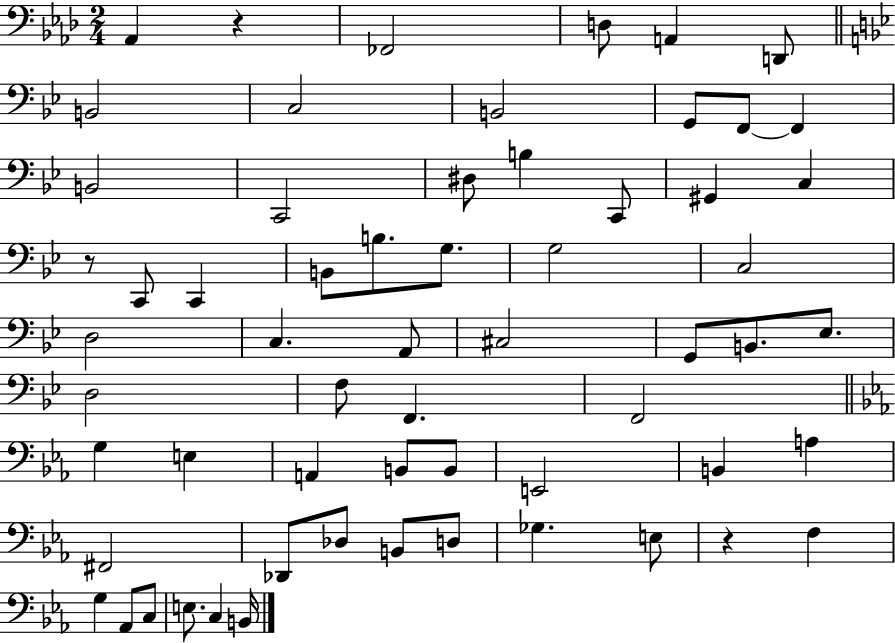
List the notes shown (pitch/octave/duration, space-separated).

Ab2/q R/q Fb2/h D3/e A2/q D2/e B2/h C3/h B2/h G2/e F2/e F2/q B2/h C2/h D#3/e B3/q C2/e G#2/q C3/q R/e C2/e C2/q B2/e B3/e. G3/e. G3/h C3/h D3/h C3/q. A2/e C#3/h G2/e B2/e. Eb3/e. D3/h F3/e F2/q. F2/h G3/q E3/q A2/q B2/e B2/e E2/h B2/q A3/q F#2/h Db2/e Db3/e B2/e D3/e Gb3/q. E3/e R/q F3/q G3/q Ab2/e C3/e E3/e. C3/q B2/s